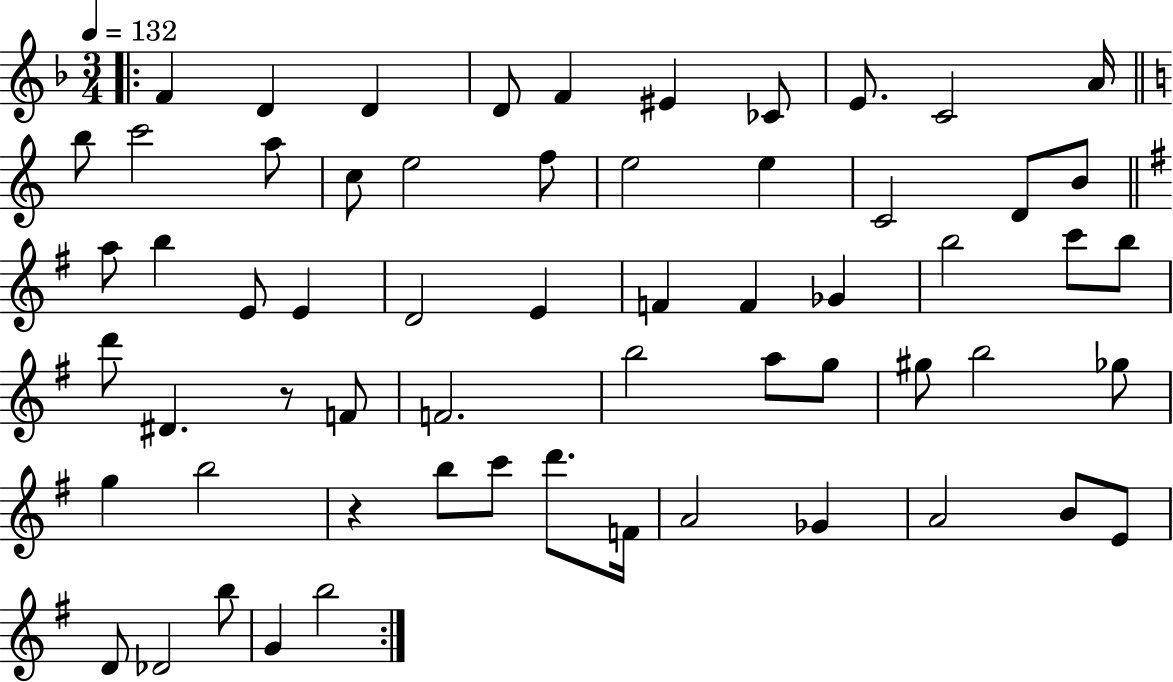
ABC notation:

X:1
T:
M:3/4
L:1/8
Q:1/4=132
K:F
|: F2 D2 D2 | D F2 ^E2 _C | E3/2 C4 A/2 ||
K:C
b c'4 a | c e4 f | e4 e2 | C4 D B ||
K:G
a b2 E E2 | D4 E2 | =F2 =F2 _G2 | b4 c' b |
d' ^D3 z =F | =F6 | b4 a g | ^g b4 _g |
g2 b4 | z2 b c' d'3/2 =F/2 | A4 _G2 | A4 B E |
D _D4 b | G2 b4 :|